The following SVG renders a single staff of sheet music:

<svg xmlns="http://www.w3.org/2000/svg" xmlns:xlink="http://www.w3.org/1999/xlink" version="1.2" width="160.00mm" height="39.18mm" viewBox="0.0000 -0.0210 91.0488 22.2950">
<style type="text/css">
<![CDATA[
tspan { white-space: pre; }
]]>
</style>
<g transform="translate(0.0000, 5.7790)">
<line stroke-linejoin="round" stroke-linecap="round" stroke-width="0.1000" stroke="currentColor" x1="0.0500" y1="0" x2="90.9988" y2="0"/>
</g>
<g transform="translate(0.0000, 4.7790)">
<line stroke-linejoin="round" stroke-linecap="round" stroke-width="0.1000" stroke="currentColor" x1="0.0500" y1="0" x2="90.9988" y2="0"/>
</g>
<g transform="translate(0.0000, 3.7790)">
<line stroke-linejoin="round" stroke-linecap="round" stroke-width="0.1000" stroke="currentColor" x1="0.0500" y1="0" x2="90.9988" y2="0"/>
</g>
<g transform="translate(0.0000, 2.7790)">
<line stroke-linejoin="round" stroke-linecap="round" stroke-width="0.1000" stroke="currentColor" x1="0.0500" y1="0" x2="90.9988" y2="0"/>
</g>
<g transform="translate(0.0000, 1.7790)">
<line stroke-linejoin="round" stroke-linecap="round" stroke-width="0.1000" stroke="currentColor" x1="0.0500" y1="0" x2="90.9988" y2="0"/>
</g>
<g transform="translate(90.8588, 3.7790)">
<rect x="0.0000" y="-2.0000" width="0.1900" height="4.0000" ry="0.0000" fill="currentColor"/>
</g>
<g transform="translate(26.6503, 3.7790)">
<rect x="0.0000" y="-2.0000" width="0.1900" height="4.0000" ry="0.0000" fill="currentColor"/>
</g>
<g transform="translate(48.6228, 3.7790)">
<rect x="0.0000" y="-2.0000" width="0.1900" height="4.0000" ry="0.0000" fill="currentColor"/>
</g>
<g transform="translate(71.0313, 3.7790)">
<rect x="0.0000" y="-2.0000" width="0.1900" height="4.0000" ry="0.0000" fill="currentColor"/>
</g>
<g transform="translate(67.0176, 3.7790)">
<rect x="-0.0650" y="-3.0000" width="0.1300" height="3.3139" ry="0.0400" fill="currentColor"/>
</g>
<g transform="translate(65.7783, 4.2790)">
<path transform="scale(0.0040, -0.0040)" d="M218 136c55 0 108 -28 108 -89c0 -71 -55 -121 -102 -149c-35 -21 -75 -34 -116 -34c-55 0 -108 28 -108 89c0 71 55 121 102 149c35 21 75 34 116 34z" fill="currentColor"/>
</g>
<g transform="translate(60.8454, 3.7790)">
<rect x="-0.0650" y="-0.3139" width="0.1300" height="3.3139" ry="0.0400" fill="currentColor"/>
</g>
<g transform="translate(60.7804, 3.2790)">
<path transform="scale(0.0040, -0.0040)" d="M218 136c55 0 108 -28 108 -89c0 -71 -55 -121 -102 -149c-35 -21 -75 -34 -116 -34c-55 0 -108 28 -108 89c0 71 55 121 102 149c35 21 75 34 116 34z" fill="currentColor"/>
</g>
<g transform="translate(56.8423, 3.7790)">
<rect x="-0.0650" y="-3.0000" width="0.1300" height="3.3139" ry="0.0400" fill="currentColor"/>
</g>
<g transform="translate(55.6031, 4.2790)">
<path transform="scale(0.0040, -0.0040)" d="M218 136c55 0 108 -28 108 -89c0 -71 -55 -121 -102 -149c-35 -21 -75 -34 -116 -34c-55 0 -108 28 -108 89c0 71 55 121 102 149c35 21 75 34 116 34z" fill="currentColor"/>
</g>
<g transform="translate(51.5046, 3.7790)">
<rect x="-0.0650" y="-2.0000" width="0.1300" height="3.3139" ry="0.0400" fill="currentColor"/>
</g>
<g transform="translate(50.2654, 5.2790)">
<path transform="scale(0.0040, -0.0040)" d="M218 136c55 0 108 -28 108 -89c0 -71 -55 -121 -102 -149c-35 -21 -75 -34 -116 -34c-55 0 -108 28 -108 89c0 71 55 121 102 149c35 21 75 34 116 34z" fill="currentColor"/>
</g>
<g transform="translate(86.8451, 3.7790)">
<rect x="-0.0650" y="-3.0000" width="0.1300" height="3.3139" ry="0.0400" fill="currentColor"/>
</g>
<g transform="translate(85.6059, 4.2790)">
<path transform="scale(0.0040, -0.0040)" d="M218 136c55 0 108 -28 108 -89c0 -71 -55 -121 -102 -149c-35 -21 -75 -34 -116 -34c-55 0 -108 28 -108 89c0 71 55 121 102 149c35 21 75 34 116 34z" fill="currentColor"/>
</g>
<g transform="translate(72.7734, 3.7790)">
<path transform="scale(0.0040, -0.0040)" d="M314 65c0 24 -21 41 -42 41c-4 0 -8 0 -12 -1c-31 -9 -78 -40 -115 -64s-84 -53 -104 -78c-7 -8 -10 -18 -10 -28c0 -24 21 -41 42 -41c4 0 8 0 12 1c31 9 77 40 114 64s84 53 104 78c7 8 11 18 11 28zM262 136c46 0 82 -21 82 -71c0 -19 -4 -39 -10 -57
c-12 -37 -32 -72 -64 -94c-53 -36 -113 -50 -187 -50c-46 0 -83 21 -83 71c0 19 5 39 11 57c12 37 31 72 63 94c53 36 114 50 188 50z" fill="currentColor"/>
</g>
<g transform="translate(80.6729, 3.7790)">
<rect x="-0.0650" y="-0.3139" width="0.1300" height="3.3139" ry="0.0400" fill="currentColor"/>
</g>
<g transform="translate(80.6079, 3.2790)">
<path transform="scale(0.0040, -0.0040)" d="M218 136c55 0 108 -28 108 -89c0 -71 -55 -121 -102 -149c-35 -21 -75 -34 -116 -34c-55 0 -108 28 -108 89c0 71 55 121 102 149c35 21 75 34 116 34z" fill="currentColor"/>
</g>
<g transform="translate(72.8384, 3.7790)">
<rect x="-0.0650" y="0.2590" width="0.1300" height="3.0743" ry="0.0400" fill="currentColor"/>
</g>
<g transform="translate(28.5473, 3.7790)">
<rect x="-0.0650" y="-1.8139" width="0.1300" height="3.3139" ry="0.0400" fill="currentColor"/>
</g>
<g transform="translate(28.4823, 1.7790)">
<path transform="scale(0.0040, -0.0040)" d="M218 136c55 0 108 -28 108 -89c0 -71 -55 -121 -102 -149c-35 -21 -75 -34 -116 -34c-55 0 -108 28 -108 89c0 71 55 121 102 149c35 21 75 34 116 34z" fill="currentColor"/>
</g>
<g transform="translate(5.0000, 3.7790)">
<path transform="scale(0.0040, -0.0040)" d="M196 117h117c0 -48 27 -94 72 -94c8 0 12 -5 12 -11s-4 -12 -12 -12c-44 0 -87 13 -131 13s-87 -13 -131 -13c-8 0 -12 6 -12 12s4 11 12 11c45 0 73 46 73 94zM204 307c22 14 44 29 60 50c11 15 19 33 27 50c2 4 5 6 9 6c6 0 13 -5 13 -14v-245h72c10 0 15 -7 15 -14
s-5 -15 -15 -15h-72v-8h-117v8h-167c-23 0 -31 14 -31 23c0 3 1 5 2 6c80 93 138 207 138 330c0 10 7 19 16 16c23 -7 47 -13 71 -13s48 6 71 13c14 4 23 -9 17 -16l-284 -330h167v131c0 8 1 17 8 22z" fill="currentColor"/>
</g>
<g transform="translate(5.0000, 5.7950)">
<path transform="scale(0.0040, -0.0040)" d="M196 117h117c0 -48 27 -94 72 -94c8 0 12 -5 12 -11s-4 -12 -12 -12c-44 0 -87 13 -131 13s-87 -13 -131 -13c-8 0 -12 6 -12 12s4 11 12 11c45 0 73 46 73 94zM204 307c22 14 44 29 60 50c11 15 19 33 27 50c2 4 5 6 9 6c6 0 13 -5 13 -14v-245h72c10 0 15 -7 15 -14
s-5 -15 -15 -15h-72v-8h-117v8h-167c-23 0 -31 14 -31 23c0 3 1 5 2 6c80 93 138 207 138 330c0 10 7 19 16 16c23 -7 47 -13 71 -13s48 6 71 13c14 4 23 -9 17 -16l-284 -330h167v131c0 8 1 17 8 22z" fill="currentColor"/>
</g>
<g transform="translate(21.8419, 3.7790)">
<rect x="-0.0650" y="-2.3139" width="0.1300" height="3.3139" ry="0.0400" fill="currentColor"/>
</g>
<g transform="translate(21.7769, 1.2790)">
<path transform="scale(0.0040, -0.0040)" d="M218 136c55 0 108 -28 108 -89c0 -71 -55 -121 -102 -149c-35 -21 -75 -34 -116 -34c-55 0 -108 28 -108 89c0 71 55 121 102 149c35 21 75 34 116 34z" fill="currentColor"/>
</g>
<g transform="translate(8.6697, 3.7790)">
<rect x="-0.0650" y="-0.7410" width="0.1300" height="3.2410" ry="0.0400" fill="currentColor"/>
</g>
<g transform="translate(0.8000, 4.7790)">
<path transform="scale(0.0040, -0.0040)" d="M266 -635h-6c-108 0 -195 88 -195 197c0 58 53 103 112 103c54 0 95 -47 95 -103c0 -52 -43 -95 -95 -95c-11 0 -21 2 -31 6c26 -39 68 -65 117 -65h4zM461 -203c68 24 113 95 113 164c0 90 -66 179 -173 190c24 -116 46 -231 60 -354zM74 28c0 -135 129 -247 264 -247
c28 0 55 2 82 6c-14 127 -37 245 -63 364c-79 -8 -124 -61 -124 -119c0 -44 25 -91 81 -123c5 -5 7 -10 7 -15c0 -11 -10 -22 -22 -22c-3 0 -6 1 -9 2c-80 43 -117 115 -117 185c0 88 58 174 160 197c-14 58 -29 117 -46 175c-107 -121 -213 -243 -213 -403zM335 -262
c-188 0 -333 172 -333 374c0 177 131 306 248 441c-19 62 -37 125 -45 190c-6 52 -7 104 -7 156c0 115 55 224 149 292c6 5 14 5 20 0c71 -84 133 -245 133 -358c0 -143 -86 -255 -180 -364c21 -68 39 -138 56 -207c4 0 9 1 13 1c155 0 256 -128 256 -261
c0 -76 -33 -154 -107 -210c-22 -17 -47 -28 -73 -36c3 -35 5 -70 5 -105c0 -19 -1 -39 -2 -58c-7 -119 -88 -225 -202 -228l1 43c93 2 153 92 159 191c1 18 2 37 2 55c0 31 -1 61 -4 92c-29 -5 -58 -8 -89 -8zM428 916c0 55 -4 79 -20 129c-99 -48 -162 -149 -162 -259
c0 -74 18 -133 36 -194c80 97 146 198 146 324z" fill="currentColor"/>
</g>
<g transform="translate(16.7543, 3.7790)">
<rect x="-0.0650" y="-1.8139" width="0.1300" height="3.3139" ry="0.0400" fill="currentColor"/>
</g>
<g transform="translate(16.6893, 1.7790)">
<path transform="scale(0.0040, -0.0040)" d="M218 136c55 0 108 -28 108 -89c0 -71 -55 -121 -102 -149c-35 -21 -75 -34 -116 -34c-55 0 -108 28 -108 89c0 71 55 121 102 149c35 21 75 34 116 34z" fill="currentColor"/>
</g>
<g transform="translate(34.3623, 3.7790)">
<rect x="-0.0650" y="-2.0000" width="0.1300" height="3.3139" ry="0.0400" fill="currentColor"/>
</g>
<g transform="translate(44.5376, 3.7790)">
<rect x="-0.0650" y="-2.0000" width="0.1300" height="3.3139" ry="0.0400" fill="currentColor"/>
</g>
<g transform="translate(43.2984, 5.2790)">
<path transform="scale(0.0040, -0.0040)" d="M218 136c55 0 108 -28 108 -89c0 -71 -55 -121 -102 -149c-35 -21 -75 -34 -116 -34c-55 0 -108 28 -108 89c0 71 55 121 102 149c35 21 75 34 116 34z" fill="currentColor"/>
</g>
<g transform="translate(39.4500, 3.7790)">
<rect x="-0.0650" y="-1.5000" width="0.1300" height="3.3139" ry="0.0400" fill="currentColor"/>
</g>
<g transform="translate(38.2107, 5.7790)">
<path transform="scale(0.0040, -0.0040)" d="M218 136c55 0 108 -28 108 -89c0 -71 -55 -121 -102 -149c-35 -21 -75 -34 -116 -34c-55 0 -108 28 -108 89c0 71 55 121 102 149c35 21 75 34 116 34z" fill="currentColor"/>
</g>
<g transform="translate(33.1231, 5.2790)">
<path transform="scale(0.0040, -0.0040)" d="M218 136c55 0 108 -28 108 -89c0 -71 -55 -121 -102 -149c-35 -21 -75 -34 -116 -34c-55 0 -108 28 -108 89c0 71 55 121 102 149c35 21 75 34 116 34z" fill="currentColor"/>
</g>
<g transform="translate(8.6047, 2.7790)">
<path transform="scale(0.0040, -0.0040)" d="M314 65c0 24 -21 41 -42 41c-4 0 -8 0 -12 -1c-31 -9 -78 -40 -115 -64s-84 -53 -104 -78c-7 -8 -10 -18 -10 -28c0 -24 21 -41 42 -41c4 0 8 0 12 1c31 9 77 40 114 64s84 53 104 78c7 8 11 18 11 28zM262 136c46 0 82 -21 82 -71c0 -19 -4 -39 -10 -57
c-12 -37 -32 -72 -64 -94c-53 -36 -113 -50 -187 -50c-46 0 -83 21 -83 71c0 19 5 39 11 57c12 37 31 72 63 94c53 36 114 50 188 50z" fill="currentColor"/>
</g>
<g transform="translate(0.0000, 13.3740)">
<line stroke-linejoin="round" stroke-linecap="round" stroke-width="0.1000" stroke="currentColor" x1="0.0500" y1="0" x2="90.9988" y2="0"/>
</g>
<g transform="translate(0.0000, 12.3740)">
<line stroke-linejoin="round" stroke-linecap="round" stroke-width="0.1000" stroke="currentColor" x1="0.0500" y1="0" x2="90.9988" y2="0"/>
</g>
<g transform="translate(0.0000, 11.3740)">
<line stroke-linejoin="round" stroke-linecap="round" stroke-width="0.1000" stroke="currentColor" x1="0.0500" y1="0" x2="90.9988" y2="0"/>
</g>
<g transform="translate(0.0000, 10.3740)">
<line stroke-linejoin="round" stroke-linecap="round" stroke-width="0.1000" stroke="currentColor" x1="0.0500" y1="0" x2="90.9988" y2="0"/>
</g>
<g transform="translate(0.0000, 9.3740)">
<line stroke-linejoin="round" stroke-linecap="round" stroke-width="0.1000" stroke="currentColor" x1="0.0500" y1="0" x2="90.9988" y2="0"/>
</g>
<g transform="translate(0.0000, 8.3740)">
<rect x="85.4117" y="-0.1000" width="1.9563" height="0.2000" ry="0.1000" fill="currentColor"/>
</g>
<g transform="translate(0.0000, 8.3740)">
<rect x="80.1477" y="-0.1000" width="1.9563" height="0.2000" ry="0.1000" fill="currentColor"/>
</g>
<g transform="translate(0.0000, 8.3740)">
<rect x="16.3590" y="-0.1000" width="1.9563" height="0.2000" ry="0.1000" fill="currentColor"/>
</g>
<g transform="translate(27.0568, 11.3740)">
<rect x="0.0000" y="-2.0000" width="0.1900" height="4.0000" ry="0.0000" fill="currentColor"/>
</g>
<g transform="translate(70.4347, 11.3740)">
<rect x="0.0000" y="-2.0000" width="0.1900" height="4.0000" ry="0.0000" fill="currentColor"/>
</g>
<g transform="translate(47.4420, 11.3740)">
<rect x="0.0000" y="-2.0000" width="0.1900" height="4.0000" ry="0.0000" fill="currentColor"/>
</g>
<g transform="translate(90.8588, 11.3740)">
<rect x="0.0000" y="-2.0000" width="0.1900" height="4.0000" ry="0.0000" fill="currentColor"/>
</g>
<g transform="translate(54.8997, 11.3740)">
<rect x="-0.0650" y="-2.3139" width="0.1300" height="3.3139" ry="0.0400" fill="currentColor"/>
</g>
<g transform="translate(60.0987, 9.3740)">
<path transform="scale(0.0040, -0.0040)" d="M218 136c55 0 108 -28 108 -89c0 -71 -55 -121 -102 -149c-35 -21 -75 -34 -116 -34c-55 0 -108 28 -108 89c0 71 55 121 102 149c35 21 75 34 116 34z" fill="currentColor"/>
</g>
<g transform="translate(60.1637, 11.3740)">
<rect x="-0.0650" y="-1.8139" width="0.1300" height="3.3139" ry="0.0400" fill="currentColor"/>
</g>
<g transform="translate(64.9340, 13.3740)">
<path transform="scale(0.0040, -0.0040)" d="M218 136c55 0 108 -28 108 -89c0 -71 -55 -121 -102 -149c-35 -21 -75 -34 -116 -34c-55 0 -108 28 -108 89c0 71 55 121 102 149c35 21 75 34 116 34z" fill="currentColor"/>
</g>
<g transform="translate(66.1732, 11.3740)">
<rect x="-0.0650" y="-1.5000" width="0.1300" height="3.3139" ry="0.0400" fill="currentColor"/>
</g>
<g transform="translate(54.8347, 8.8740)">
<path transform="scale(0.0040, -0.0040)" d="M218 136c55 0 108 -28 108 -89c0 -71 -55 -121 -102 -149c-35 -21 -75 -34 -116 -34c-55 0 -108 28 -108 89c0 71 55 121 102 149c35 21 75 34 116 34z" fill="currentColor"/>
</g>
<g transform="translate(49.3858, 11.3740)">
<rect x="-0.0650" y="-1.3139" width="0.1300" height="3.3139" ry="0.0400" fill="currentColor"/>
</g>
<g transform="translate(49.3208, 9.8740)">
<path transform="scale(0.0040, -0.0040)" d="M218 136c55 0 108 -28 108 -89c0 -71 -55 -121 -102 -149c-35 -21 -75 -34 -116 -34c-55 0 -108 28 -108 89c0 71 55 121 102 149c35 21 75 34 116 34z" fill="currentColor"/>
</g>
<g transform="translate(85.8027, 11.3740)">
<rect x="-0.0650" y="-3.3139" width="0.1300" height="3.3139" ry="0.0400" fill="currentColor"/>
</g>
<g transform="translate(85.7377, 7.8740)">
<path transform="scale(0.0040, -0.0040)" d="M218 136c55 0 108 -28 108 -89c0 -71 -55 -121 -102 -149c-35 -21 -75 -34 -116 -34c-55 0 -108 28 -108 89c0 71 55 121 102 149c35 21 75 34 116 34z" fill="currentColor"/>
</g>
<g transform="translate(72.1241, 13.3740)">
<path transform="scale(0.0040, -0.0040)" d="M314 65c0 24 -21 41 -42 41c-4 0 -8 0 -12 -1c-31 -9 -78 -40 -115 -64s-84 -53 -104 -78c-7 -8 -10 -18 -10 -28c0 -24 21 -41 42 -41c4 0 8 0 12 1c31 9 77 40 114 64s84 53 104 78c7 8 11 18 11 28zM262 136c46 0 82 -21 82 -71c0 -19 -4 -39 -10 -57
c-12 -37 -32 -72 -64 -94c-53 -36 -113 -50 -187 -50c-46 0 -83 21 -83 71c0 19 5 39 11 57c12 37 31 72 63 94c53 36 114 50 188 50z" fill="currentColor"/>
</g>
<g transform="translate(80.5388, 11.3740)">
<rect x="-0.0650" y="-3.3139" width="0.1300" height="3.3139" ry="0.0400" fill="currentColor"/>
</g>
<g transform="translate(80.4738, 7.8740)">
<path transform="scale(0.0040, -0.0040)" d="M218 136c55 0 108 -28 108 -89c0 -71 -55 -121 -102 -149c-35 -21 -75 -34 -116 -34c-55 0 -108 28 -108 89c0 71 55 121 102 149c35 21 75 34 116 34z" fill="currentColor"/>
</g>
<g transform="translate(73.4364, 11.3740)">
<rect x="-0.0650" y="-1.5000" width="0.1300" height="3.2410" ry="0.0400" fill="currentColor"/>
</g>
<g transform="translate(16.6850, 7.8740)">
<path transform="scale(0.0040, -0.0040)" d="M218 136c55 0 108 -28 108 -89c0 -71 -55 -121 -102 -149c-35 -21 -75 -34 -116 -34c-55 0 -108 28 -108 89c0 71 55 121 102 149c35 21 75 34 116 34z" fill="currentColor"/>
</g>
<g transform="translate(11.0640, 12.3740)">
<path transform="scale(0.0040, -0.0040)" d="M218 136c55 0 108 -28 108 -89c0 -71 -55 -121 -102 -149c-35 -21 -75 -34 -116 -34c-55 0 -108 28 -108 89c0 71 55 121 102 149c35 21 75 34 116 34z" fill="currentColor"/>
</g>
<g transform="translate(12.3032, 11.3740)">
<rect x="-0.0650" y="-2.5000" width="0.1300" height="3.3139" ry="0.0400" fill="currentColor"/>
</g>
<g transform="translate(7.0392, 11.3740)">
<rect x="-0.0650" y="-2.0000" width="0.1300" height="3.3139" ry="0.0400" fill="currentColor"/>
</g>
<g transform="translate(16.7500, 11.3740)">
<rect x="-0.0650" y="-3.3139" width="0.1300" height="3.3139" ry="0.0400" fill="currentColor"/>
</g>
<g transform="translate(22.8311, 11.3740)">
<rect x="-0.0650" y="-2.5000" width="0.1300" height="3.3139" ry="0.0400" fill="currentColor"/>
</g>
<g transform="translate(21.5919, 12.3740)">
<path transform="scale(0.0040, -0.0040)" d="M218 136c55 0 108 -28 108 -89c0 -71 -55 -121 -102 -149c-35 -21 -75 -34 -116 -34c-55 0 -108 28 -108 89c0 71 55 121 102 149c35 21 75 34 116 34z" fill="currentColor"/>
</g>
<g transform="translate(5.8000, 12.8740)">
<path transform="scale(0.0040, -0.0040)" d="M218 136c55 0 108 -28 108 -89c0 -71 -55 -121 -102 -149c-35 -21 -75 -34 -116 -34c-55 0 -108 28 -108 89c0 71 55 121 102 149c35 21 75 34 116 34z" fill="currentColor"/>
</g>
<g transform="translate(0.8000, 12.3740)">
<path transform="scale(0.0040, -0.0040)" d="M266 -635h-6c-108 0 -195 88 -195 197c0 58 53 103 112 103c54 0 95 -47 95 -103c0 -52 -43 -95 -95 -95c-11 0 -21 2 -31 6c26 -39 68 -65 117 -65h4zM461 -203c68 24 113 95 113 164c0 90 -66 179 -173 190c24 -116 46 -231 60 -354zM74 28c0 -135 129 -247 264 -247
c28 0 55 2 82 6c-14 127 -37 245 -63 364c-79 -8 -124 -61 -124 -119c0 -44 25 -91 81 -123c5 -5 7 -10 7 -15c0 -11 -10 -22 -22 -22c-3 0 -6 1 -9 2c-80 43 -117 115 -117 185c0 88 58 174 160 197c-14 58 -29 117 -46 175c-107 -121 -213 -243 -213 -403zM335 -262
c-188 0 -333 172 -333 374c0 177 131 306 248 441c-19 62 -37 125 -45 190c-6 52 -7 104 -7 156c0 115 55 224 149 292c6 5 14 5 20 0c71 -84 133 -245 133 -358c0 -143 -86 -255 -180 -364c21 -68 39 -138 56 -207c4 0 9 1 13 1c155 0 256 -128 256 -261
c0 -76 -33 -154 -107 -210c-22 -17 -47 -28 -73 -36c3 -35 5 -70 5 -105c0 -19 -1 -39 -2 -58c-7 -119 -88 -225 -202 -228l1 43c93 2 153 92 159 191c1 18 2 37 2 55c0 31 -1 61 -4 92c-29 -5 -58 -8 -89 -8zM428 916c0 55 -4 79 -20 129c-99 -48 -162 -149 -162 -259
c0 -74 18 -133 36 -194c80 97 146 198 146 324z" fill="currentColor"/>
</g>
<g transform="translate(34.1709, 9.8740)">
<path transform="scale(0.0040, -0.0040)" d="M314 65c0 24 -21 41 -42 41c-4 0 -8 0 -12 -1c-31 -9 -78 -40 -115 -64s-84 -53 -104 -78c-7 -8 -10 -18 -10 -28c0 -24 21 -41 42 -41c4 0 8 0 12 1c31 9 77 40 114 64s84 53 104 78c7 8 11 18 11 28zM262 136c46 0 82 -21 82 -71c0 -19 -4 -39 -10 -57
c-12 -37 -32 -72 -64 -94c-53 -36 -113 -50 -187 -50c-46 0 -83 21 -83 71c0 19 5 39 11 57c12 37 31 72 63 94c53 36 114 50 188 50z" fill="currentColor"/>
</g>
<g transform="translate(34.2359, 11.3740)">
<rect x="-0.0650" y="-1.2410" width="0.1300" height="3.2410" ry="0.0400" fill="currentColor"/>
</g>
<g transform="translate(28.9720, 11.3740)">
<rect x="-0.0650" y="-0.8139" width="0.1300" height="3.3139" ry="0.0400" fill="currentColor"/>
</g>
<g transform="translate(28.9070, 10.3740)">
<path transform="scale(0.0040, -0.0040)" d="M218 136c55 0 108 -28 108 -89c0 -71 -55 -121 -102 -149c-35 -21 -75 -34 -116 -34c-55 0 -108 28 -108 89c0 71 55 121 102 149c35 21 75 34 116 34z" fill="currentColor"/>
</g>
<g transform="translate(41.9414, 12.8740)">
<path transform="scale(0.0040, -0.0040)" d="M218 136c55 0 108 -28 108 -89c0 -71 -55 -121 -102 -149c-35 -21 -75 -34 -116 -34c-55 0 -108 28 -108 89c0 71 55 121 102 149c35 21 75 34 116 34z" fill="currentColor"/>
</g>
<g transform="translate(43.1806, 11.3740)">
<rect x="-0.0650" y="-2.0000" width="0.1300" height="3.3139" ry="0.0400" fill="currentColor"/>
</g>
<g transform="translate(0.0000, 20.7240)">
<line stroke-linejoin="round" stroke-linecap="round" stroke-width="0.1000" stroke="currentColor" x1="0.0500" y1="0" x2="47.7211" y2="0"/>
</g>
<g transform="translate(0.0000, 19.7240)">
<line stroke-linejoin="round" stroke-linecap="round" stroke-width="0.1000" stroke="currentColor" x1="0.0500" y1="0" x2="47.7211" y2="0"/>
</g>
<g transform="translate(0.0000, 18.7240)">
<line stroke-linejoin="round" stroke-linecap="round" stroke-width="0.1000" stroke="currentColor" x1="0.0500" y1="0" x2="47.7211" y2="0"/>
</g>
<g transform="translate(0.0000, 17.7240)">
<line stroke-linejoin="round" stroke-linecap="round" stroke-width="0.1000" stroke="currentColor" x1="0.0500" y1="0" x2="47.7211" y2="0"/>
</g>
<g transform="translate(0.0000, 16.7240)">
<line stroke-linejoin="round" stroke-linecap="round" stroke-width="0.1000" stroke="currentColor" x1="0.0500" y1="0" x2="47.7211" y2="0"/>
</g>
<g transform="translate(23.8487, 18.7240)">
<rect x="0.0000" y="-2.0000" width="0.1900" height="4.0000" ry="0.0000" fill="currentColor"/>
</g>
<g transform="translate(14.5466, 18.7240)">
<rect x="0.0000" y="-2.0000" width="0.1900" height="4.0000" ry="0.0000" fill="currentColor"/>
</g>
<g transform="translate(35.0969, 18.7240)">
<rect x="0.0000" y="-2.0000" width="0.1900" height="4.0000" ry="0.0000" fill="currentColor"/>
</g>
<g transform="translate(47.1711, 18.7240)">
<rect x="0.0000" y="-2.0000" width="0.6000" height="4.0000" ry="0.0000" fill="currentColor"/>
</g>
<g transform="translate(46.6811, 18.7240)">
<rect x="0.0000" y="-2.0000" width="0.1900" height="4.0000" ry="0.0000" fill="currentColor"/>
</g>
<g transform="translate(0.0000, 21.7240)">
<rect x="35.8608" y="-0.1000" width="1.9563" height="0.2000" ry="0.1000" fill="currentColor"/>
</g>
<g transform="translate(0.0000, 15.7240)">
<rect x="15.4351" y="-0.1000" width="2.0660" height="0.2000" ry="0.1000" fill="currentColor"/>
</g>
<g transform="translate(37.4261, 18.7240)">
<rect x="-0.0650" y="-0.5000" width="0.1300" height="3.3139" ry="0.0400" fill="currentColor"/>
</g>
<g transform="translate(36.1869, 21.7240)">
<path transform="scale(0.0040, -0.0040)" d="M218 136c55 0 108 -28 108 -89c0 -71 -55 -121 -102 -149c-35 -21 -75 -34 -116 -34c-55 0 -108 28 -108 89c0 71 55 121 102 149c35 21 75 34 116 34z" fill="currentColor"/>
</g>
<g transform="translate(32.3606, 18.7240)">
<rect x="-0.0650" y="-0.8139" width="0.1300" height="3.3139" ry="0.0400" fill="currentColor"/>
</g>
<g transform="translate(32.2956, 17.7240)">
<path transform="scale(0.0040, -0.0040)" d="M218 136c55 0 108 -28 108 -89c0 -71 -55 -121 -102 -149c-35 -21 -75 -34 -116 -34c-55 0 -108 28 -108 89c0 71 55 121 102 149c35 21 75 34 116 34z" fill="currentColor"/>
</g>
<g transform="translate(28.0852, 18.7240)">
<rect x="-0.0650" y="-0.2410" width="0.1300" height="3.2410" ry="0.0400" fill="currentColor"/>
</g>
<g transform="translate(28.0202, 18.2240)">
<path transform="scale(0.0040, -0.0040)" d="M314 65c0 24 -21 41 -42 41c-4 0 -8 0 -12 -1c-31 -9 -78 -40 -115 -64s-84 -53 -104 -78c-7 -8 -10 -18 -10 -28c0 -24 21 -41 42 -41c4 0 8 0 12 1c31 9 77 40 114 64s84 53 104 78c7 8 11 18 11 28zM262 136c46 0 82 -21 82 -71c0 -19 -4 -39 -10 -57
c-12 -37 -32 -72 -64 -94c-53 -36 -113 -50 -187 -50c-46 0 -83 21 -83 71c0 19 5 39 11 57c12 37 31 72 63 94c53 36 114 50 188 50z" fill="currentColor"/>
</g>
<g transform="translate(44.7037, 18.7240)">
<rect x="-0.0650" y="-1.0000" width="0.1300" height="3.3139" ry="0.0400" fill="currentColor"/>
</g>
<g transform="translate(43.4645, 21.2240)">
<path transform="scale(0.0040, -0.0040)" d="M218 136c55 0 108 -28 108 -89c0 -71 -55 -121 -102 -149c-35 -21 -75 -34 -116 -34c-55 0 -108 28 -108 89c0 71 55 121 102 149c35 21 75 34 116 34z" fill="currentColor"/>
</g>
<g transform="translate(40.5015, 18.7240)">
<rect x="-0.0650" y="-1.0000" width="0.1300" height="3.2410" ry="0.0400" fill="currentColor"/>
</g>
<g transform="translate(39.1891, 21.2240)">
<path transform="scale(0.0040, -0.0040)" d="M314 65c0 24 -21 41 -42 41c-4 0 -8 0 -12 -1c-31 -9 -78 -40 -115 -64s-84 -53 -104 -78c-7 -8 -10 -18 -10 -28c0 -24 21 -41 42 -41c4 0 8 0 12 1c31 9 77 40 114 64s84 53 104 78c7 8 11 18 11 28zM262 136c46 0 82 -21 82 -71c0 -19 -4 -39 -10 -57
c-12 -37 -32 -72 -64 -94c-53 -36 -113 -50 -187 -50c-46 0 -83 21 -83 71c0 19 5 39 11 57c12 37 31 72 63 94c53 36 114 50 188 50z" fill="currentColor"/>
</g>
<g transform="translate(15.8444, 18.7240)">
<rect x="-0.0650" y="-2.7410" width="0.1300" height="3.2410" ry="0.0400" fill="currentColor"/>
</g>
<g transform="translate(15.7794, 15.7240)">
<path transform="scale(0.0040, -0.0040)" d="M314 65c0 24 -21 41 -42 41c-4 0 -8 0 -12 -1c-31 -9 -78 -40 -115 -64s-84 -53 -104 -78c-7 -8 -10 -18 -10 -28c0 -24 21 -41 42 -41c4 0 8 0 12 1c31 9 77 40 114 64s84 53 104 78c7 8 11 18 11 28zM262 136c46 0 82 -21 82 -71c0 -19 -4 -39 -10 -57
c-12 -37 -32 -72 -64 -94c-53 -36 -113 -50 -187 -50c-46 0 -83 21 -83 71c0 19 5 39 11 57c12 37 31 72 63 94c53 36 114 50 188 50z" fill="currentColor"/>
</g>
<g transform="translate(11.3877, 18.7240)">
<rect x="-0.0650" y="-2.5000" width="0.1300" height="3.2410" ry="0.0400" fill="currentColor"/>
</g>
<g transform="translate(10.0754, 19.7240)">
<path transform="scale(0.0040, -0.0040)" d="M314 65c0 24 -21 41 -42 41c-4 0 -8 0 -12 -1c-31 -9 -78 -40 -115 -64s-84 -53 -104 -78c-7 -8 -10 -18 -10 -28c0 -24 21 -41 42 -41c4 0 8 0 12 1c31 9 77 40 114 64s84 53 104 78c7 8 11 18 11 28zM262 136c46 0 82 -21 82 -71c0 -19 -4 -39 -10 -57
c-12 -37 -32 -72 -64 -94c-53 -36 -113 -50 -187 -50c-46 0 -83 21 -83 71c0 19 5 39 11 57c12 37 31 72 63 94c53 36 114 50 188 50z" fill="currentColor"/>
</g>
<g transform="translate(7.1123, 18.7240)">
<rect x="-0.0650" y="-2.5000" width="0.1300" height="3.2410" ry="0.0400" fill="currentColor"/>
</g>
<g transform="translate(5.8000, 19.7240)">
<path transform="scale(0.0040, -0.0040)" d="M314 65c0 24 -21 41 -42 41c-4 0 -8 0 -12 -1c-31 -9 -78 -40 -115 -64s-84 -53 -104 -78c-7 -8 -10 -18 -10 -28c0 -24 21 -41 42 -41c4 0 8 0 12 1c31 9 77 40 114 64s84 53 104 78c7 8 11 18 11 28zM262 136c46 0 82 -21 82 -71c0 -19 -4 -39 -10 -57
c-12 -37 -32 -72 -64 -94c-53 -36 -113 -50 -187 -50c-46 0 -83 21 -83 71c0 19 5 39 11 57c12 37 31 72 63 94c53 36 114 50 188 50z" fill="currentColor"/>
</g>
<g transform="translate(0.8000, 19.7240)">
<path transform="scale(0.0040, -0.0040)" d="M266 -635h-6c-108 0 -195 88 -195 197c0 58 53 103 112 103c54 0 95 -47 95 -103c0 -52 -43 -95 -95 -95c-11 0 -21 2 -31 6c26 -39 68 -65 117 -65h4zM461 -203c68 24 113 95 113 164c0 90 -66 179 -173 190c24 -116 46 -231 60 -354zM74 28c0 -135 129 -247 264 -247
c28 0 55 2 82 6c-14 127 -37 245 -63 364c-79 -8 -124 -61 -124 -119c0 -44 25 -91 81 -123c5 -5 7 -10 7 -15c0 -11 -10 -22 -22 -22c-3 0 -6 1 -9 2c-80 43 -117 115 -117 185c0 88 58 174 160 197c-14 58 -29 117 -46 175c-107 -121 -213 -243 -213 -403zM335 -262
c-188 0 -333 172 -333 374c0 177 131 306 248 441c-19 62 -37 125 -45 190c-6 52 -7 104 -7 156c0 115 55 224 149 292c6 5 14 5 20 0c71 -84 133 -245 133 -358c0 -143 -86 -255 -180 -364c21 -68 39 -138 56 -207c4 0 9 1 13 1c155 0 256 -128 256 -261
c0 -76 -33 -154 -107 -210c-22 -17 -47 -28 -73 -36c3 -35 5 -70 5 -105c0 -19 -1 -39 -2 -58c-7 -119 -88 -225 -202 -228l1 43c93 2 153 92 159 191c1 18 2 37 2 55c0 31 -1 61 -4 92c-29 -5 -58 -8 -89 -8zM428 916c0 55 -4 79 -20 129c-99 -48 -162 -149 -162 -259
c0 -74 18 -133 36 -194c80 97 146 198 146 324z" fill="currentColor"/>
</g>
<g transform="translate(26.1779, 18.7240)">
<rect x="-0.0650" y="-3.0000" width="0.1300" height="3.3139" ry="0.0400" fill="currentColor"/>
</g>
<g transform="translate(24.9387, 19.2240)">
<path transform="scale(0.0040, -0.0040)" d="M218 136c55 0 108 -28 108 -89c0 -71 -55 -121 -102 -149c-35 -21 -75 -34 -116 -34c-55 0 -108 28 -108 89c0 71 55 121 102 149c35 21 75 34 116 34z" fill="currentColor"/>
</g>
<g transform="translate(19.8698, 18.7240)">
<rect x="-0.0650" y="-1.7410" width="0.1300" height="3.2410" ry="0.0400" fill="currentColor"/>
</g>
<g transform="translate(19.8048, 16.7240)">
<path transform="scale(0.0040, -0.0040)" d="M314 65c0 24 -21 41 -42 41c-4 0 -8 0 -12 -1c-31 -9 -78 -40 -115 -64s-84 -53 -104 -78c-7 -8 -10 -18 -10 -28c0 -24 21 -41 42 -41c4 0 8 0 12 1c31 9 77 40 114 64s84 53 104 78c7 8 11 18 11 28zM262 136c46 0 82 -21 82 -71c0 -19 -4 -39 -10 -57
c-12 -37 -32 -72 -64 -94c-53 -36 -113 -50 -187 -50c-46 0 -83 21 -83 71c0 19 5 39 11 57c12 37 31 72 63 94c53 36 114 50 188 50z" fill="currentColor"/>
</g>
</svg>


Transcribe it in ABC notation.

X:1
T:
M:4/4
L:1/8
K:C
d4 f2 g2 | f2 F2 E2 F2 | F2 A2 c2 A2 | B4 c2 A2 |
F2 G2 b2 G2 | d2 e4 F2 | e2 g2 f2 E2 | E4 b2 b2 |
G4 G4 | a4 f4 | A2 c4 d2 | C2 D4 D2 |]